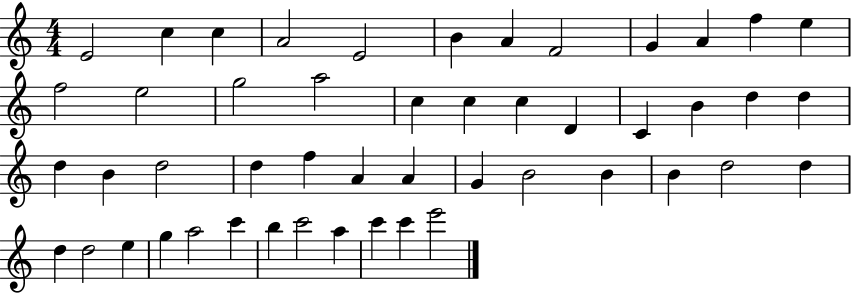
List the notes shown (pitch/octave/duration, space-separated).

E4/h C5/q C5/q A4/h E4/h B4/q A4/q F4/h G4/q A4/q F5/q E5/q F5/h E5/h G5/h A5/h C5/q C5/q C5/q D4/q C4/q B4/q D5/q D5/q D5/q B4/q D5/h D5/q F5/q A4/q A4/q G4/q B4/h B4/q B4/q D5/h D5/q D5/q D5/h E5/q G5/q A5/h C6/q B5/q C6/h A5/q C6/q C6/q E6/h